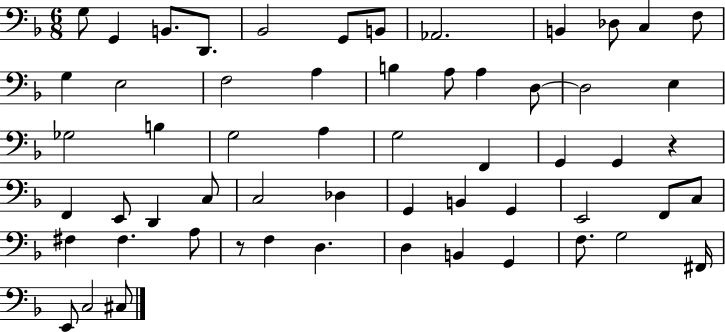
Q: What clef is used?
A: bass